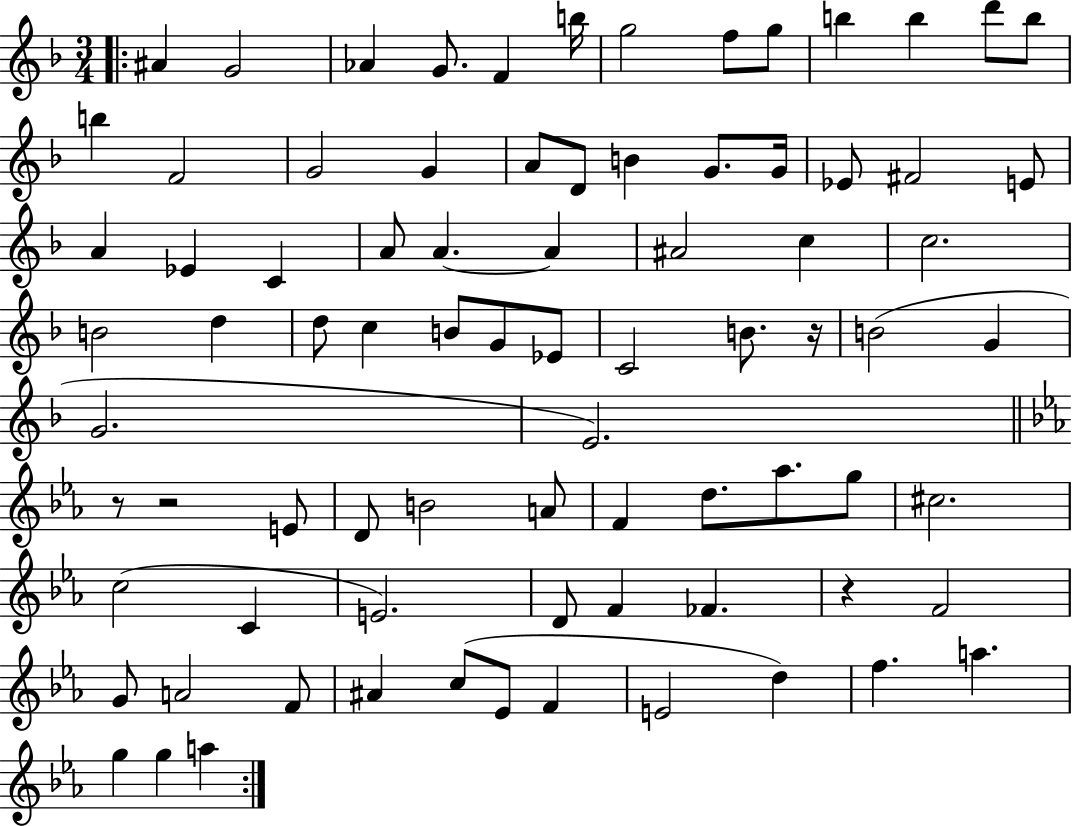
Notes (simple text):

A#4/q G4/h Ab4/q G4/e. F4/q B5/s G5/h F5/e G5/e B5/q B5/q D6/e B5/e B5/q F4/h G4/h G4/q A4/e D4/e B4/q G4/e. G4/s Eb4/e F#4/h E4/e A4/q Eb4/q C4/q A4/e A4/q. A4/q A#4/h C5/q C5/h. B4/h D5/q D5/e C5/q B4/e G4/e Eb4/e C4/h B4/e. R/s B4/h G4/q G4/h. E4/h. R/e R/h E4/e D4/e B4/h A4/e F4/q D5/e. Ab5/e. G5/e C#5/h. C5/h C4/q E4/h. D4/e F4/q Fb4/q. R/q F4/h G4/e A4/h F4/e A#4/q C5/e Eb4/e F4/q E4/h D5/q F5/q. A5/q. G5/q G5/q A5/q